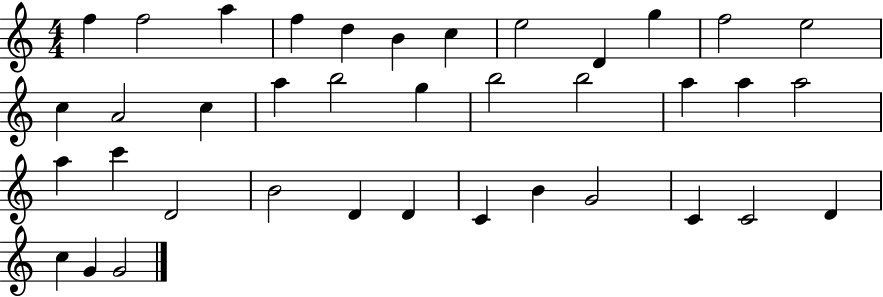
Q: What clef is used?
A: treble